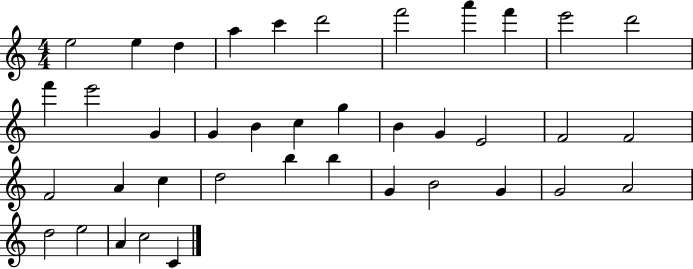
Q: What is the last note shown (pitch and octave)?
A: C4